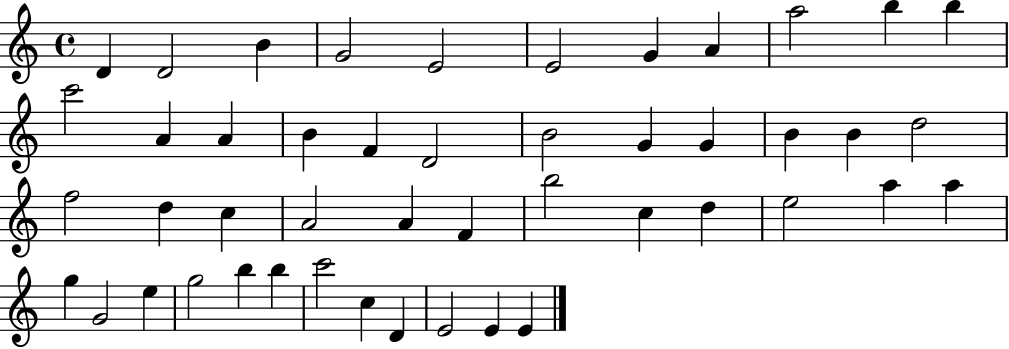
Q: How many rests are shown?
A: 0